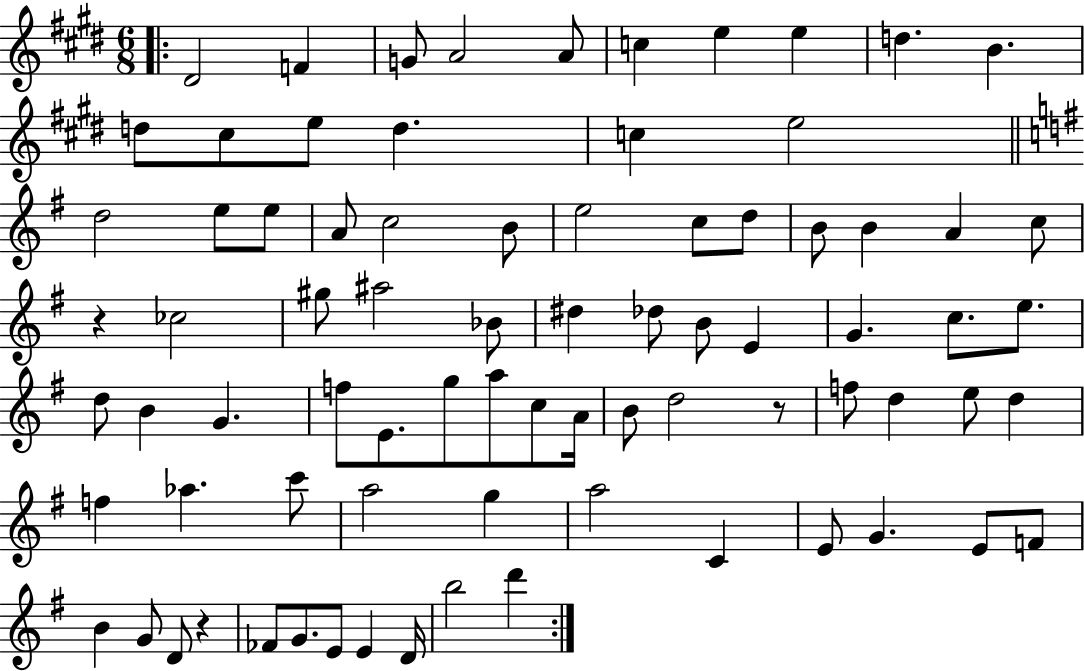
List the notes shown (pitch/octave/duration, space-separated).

D#4/h F4/q G4/e A4/h A4/e C5/q E5/q E5/q D5/q. B4/q. D5/e C#5/e E5/e D5/q. C5/q E5/h D5/h E5/e E5/e A4/e C5/h B4/e E5/h C5/e D5/e B4/e B4/q A4/q C5/e R/q Cb5/h G#5/e A#5/h Bb4/e D#5/q Db5/e B4/e E4/q G4/q. C5/e. E5/e. D5/e B4/q G4/q. F5/e E4/e. G5/e A5/e C5/e A4/s B4/e D5/h R/e F5/e D5/q E5/e D5/q F5/q Ab5/q. C6/e A5/h G5/q A5/h C4/q E4/e G4/q. E4/e F4/e B4/q G4/e D4/e R/q Fb4/e G4/e. E4/e E4/q D4/s B5/h D6/q